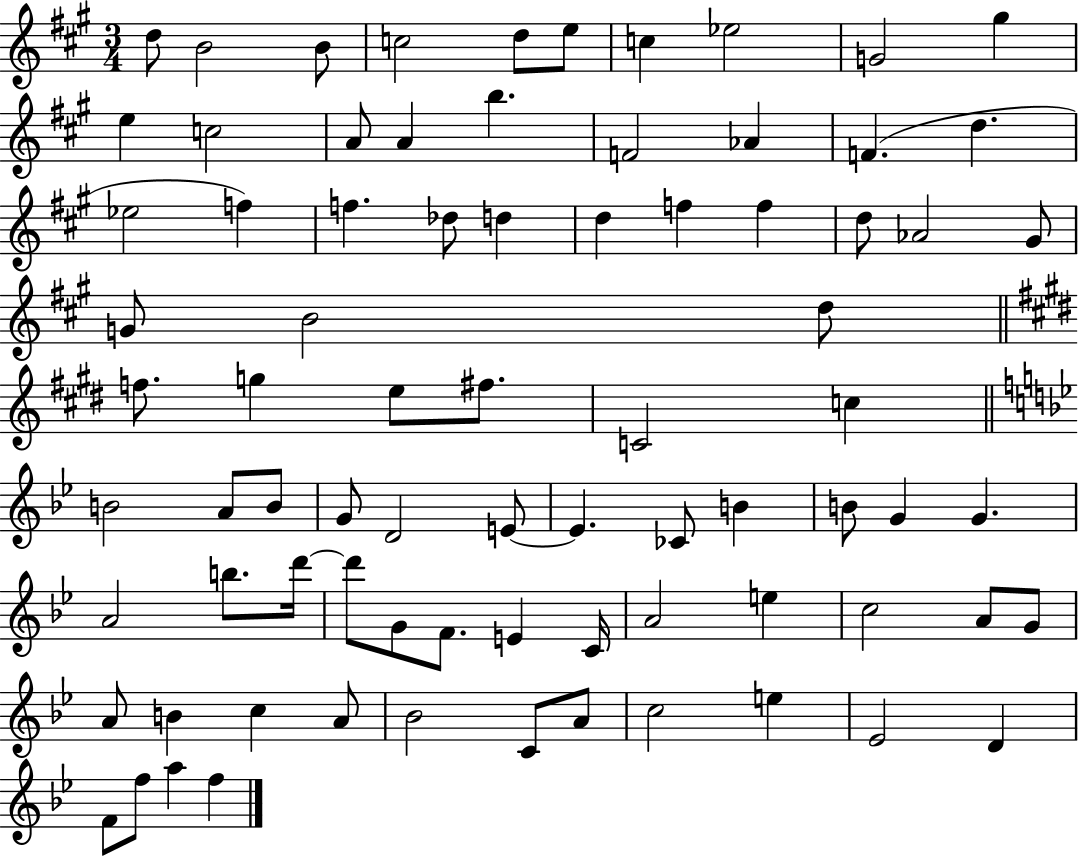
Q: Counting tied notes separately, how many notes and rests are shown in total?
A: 79